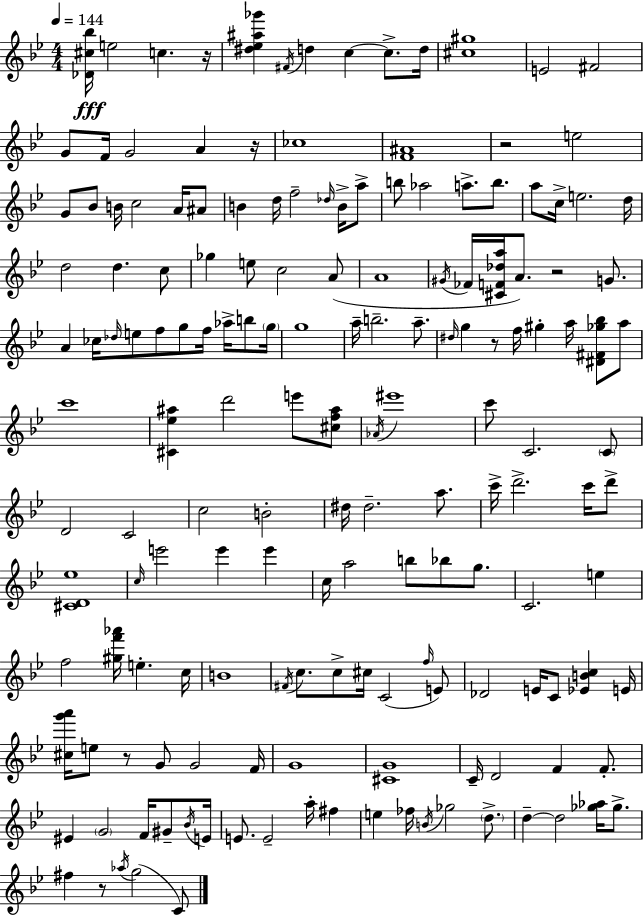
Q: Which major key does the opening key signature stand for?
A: Bb major